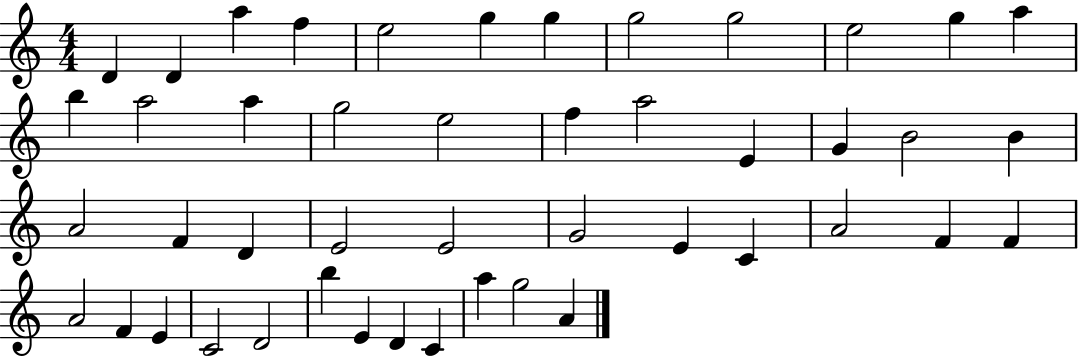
D4/q D4/q A5/q F5/q E5/h G5/q G5/q G5/h G5/h E5/h G5/q A5/q B5/q A5/h A5/q G5/h E5/h F5/q A5/h E4/q G4/q B4/h B4/q A4/h F4/q D4/q E4/h E4/h G4/h E4/q C4/q A4/h F4/q F4/q A4/h F4/q E4/q C4/h D4/h B5/q E4/q D4/q C4/q A5/q G5/h A4/q